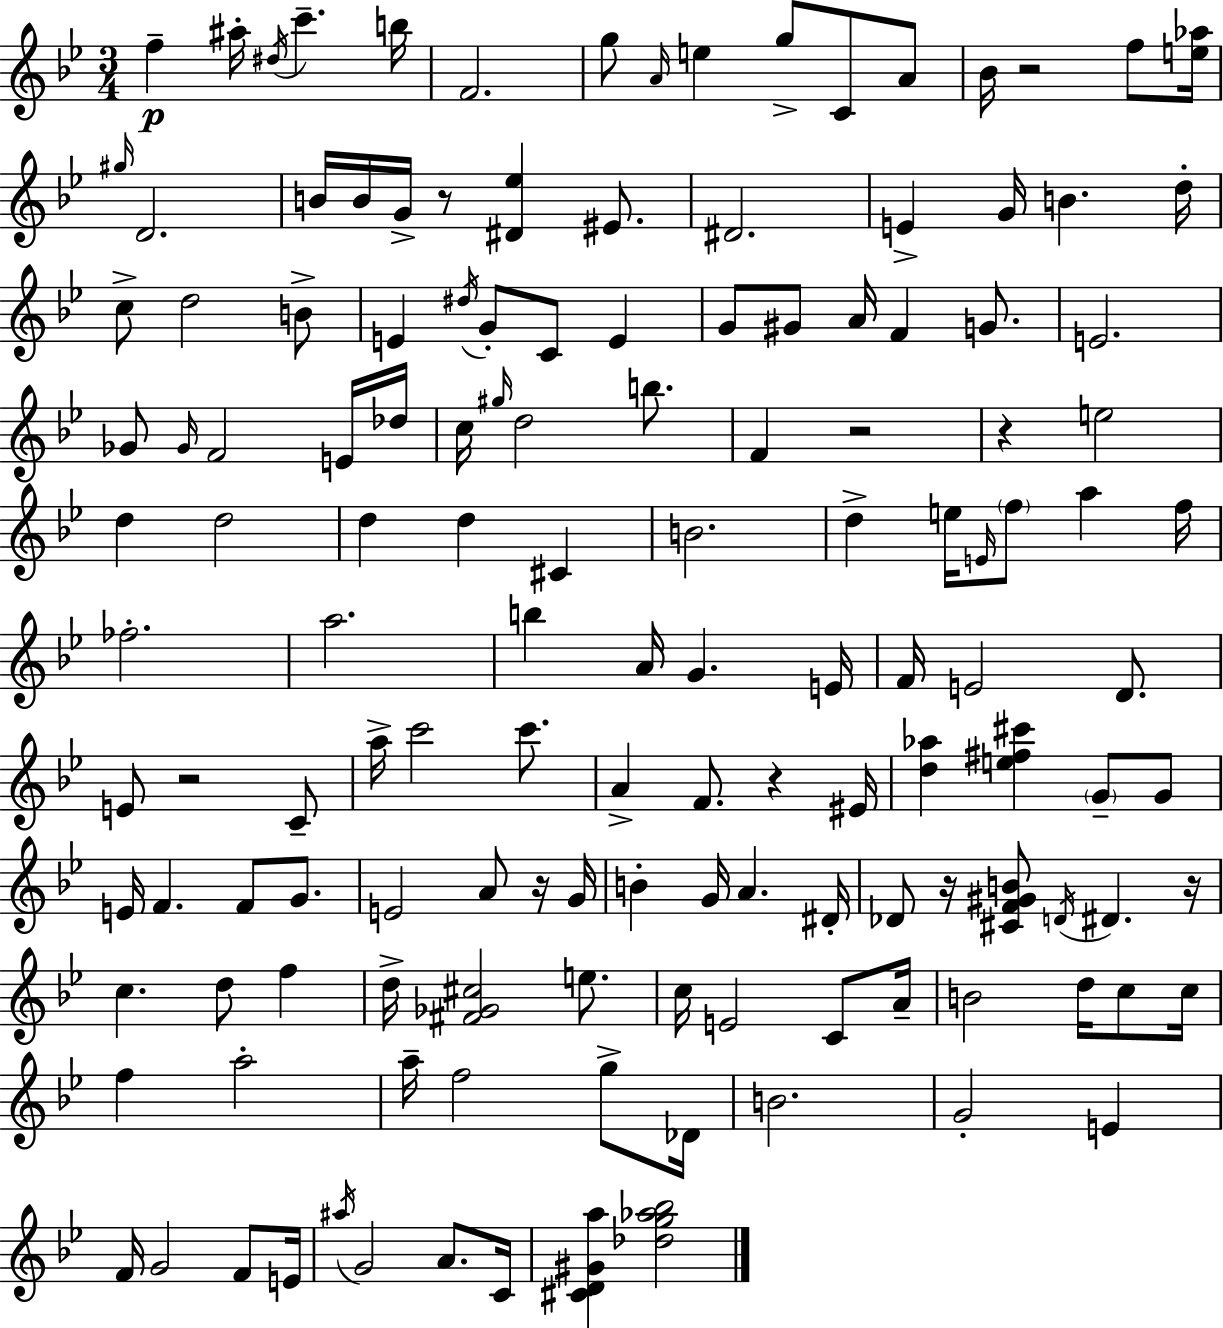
{
  \clef treble
  \numericTimeSignature
  \time 3/4
  \key bes \major
  f''4--\p ais''16-. \acciaccatura { dis''16 } c'''4.-- b''16 | f'2. | g''8 \grace { a'16 } e''4 g''8-> c'8 a'8 | bes'16 r2 f''8 <e'' aes''>16 | \break \grace { gis''16 } d'2. | b'16 b'16 g'16-> r8 <dis' ees''>4 eis'8. | dis'2. | e'4-> g'16 b'4. d''16-. | \break c''8-> d''2 b'8-> | e'4 \acciaccatura { dis''16 } g'8-. c'8 e'4 | g'8 gis'8 a'16 f'4 g'8. | e'2. | \break ges'8 \grace { ges'16 } f'2 e'16 des''16 | c''16 \grace { gis''16 } d''2 b''8. | f'4 r2 | r4 e''2 | \break d''4 d''2 | d''4 d''4 cis'4 | b'2. | d''4-> e''16 \grace { e'16 } \parenthesize f''8 a''4 f''16 | \break fes''2.-. | a''2. | b''4 a'16 g'4. e'16 | f'16 e'2 d'8. | \break e'8 r2 c'8-- | a''16-> c'''2 c'''8. | a'4-> f'8. r4 eis'16 | <d'' aes''>4 <e'' fis'' cis'''>4 \parenthesize g'8-- g'8 | \break e'16 f'4. f'8 g'8. | e'2 a'8 r16 g'16 | b'4-. g'16 a'4. dis'16-. | des'8 r16 <cis' f' gis' b'>8 \acciaccatura { d'16 } dis'4. r16 | \break c''4. d''8 f''4 | d''16-> <fis' ges' cis''>2 e''8. | c''16 e'2 c'8 a'16-- | b'2 d''16 c''8 c''16 | \break f''4 a''2-. | a''16-- f''2 g''8-> des'16 | b'2. | g'2-. e'4 | \break f'16 g'2 f'8 e'16 | \acciaccatura { ais''16 } g'2 a'8. c'16 | <cis' d' gis' a''>4 <des'' g'' aes'' bes''>2 | \bar "|."
}